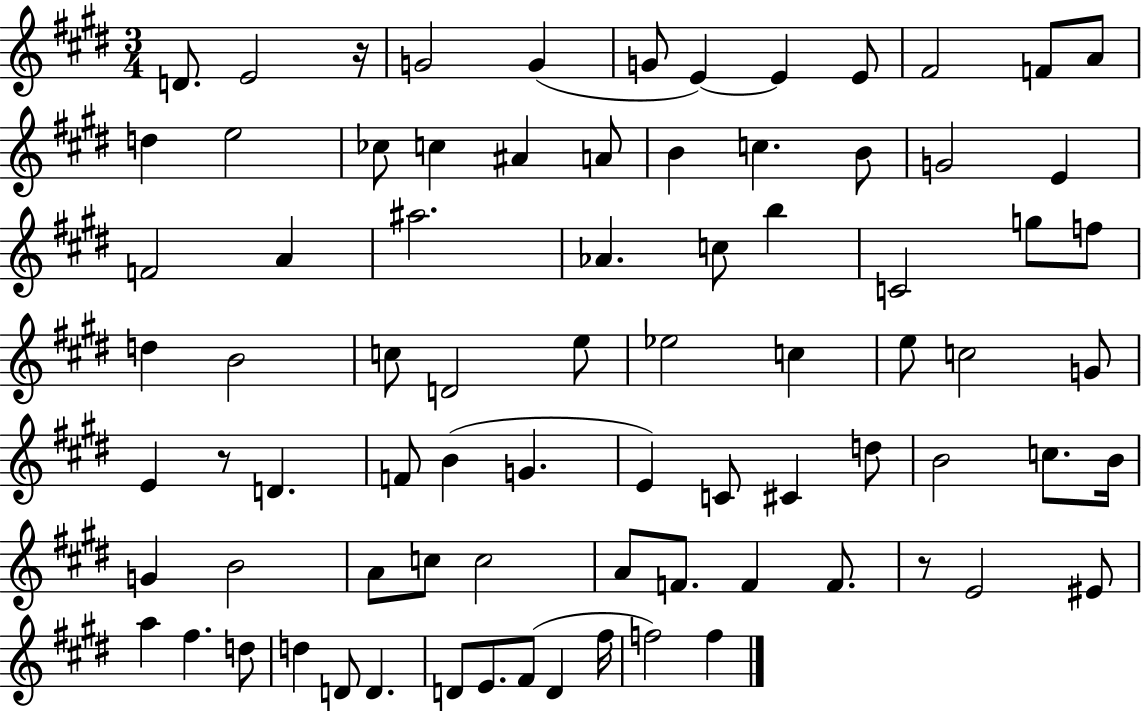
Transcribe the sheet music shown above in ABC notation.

X:1
T:
M:3/4
L:1/8
K:E
=D3/2 E4 z/2 | =G4 (=G2 | =G E2-) E2 E | F4 =F A |
=d2 e4 | _c =c2 ^A2 =A | B2 =c3 B | =G4 E2 |
=F4 A2 | ^a6 | _A3 =c b2 | =C4 =g =f |
=d2 B4 | =c =D4 e | _e4 =c2 | e =c4 =G |
E2 z =D3 | =F (B2 =G3 | E2) =C ^C2 =d | B4 =c3/2 B/2 |
=G2 B4 | A =c =c4 | A =F3/2 =F2 =F3/2 | z E4 ^E |
a2 f3 =d | =d2 =D =D3 | =D E3/2 (F =D2 f/2 | =f4) =f2 |]